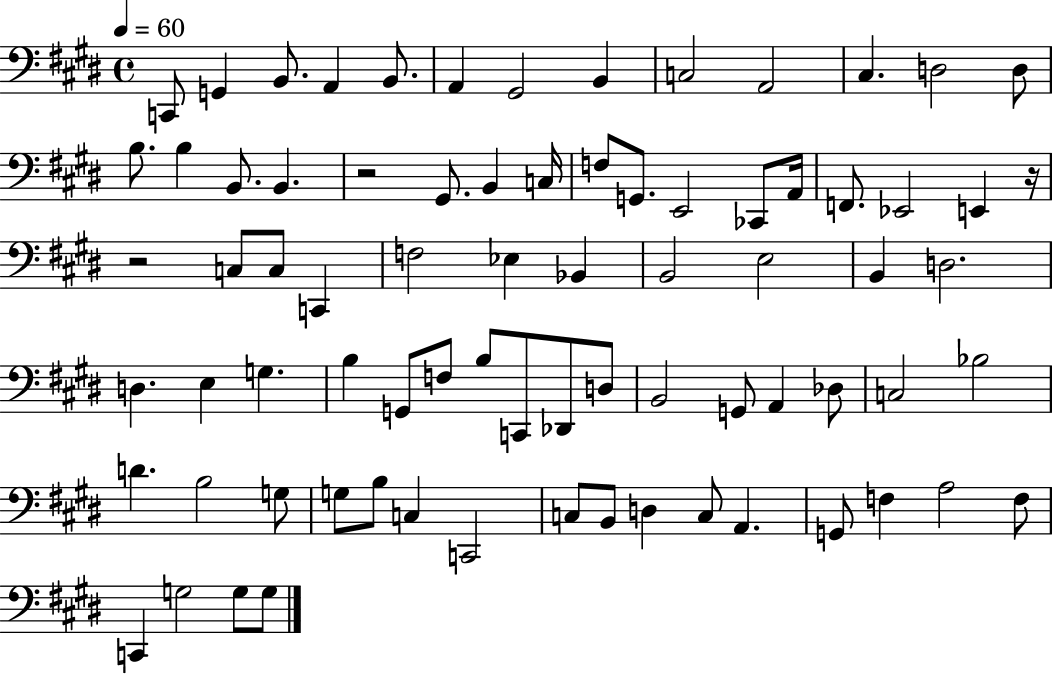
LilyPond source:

{
  \clef bass
  \time 4/4
  \defaultTimeSignature
  \key e \major
  \tempo 4 = 60
  c,8 g,4 b,8. a,4 b,8. | a,4 gis,2 b,4 | c2 a,2 | cis4. d2 d8 | \break b8. b4 b,8. b,4. | r2 gis,8. b,4 c16 | f8 g,8. e,2 ces,8 a,16 | f,8. ees,2 e,4 r16 | \break r2 c8 c8 c,4 | f2 ees4 bes,4 | b,2 e2 | b,4 d2. | \break d4. e4 g4. | b4 g,8 f8 b8 c,8 des,8 d8 | b,2 g,8 a,4 des8 | c2 bes2 | \break d'4. b2 g8 | g8 b8 c4 c,2 | c8 b,8 d4 c8 a,4. | g,8 f4 a2 f8 | \break c,4 g2 g8 g8 | \bar "|."
}